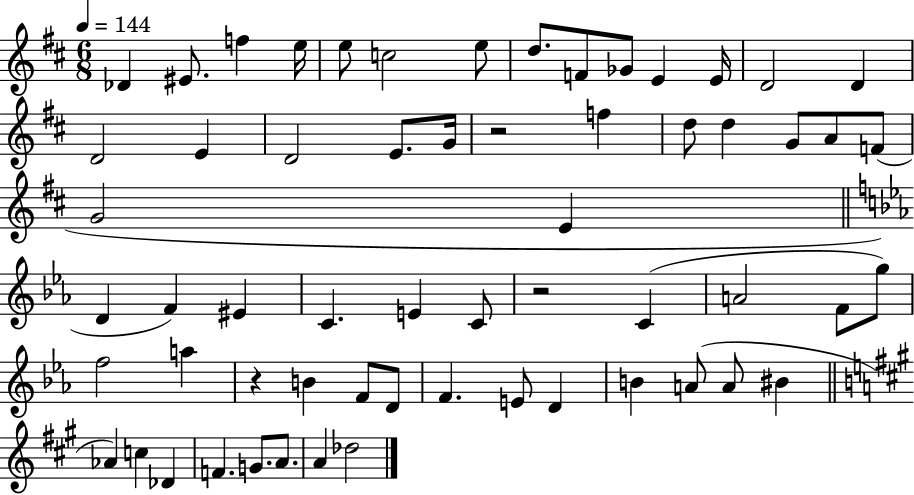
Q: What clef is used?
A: treble